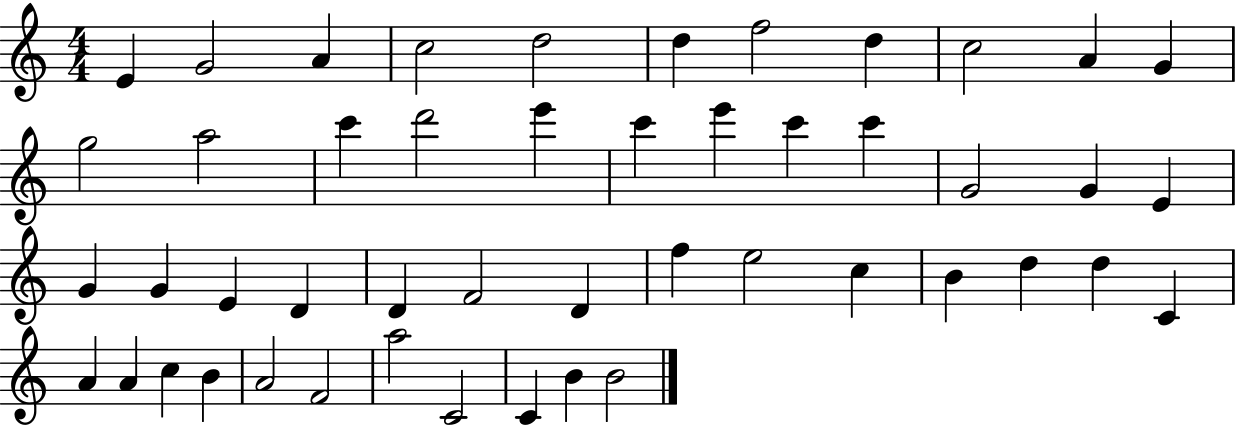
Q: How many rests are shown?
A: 0